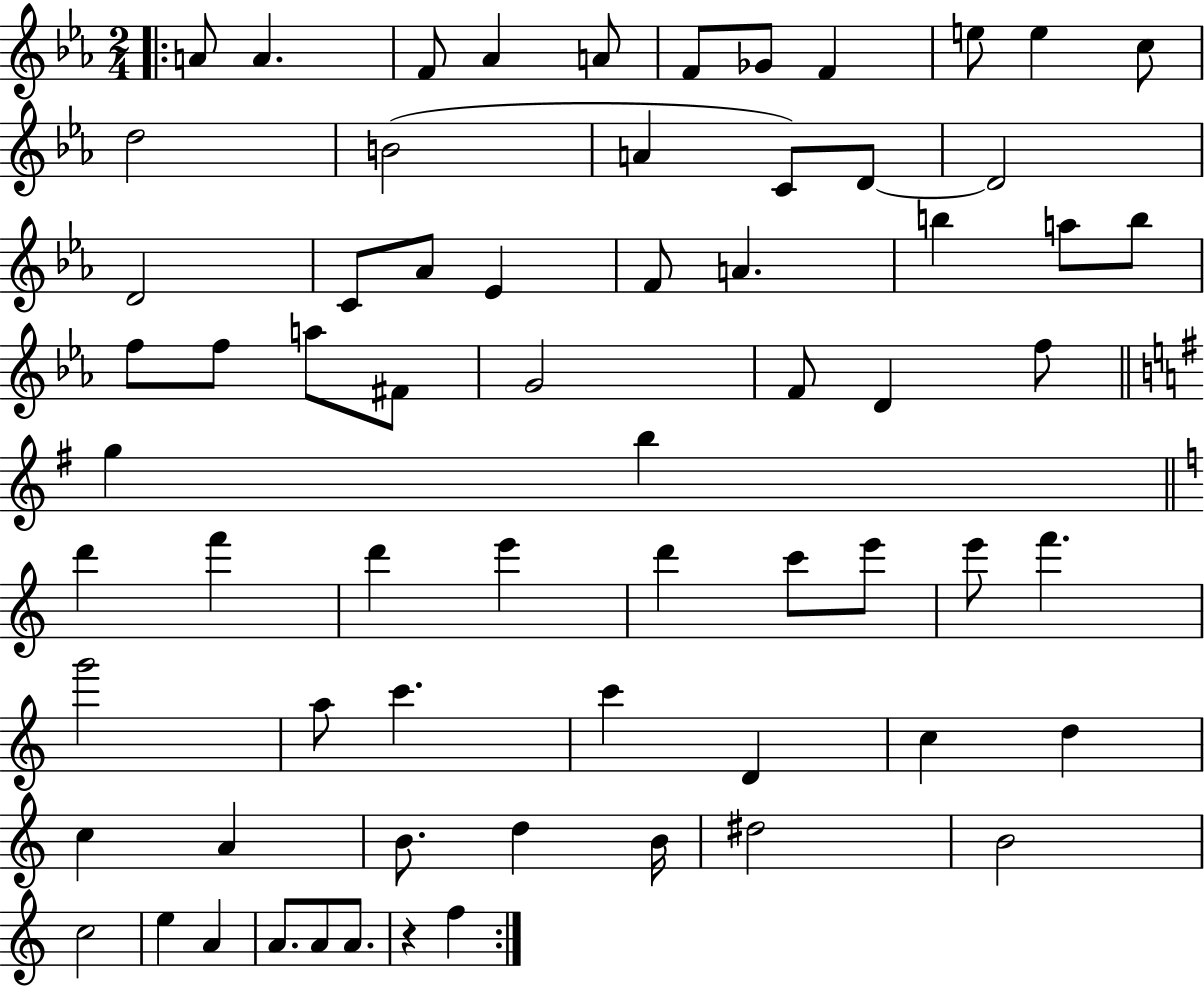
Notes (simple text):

A4/e A4/q. F4/e Ab4/q A4/e F4/e Gb4/e F4/q E5/e E5/q C5/e D5/h B4/h A4/q C4/e D4/e D4/h D4/h C4/e Ab4/e Eb4/q F4/e A4/q. B5/q A5/e B5/e F5/e F5/e A5/e F#4/e G4/h F4/e D4/q F5/e G5/q B5/q D6/q F6/q D6/q E6/q D6/q C6/e E6/e E6/e F6/q. G6/h A5/e C6/q. C6/q D4/q C5/q D5/q C5/q A4/q B4/e. D5/q B4/s D#5/h B4/h C5/h E5/q A4/q A4/e. A4/e A4/e. R/q F5/q